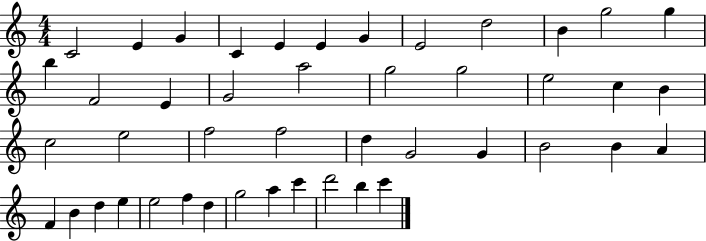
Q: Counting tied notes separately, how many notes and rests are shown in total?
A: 45